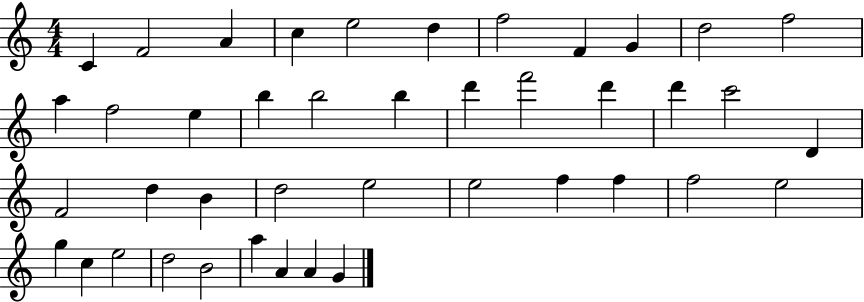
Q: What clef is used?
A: treble